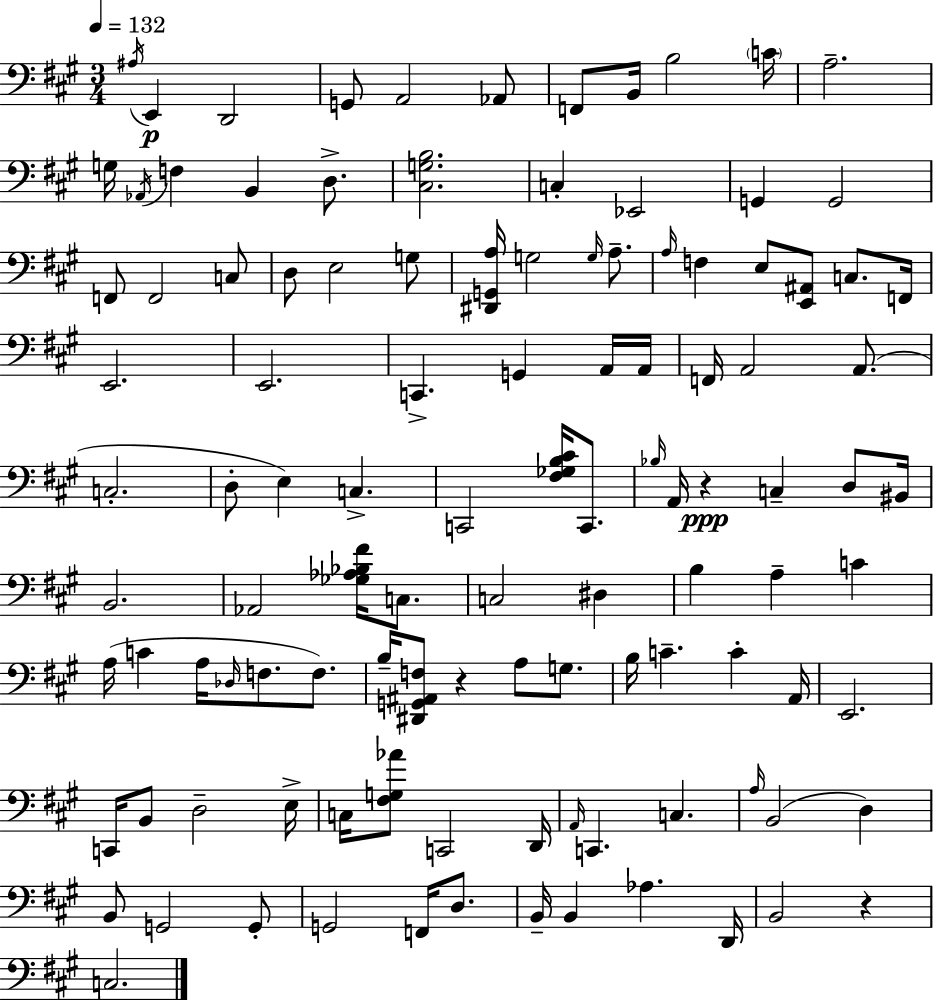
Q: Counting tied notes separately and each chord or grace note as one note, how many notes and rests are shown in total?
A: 111